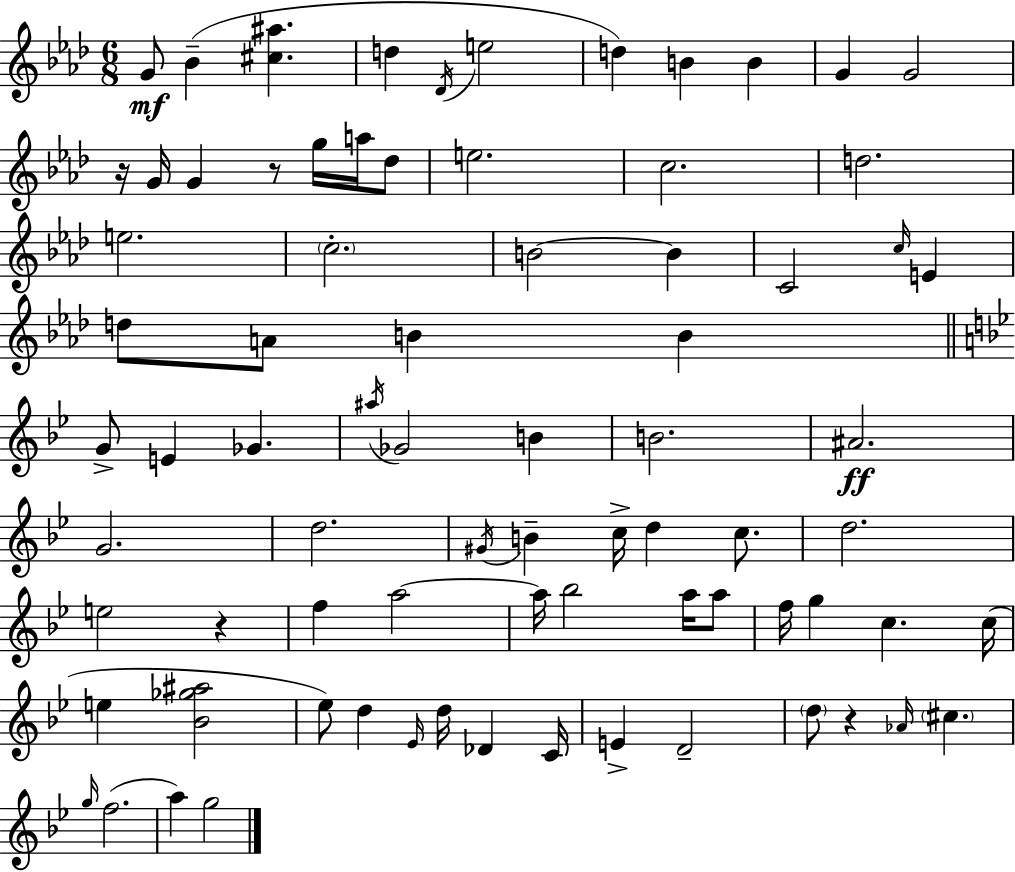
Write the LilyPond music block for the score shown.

{
  \clef treble
  \numericTimeSignature
  \time 6/8
  \key f \minor
  g'8\mf bes'4--( <cis'' ais''>4. | d''4 \acciaccatura { des'16 } e''2 | d''4) b'4 b'4 | g'4 g'2 | \break r16 g'16 g'4 r8 g''16 a''16 des''8 | e''2. | c''2. | d''2. | \break e''2. | \parenthesize c''2.-. | b'2~ b'4 | c'2 \grace { c''16 } e'4 | \break d''8 a'8 b'4 b'4 | \bar "||" \break \key bes \major g'8-> e'4 ges'4. | \acciaccatura { ais''16 } ges'2 b'4 | b'2. | ais'2.\ff | \break g'2. | d''2. | \acciaccatura { gis'16 } b'4-- c''16-> d''4 c''8. | d''2. | \break e''2 r4 | f''4 a''2~ | a''16 bes''2 a''16 a''8 | f''16 g''4 c''4. c''16( | \break e''4 <bes' ges'' ais''>2 | ees''8) d''4 \grace { ees'16 } d''16 des'4 c'16 | e'4-> d'2-- | \parenthesize d''8 r4 \grace { aes'16 } \parenthesize cis''4. | \break \grace { g''16 }( f''2. | a''4) g''2 | \bar "|."
}